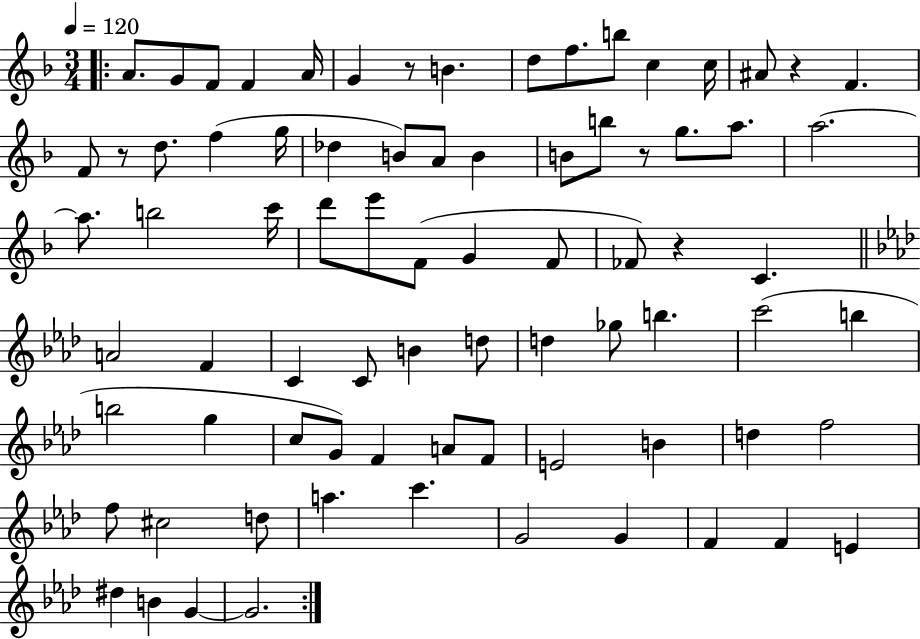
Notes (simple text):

A4/e. G4/e F4/e F4/q A4/s G4/q R/e B4/q. D5/e F5/e. B5/e C5/q C5/s A#4/e R/q F4/q. F4/e R/e D5/e. F5/q G5/s Db5/q B4/e A4/e B4/q B4/e B5/e R/e G5/e. A5/e. A5/h. A5/e. B5/h C6/s D6/e E6/e F4/e G4/q F4/e Fb4/e R/q C4/q. A4/h F4/q C4/q C4/e B4/q D5/e D5/q Gb5/e B5/q. C6/h B5/q B5/h G5/q C5/e G4/e F4/q A4/e F4/e E4/h B4/q D5/q F5/h F5/e C#5/h D5/e A5/q. C6/q. G4/h G4/q F4/q F4/q E4/q D#5/q B4/q G4/q G4/h.